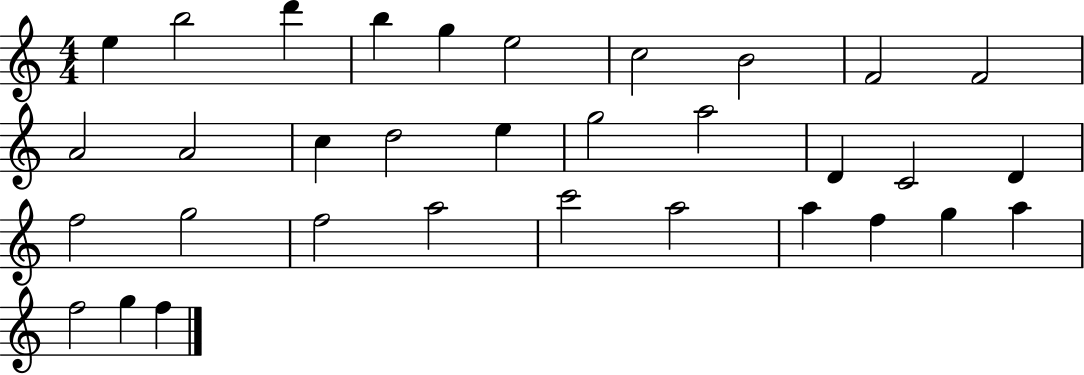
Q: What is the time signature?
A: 4/4